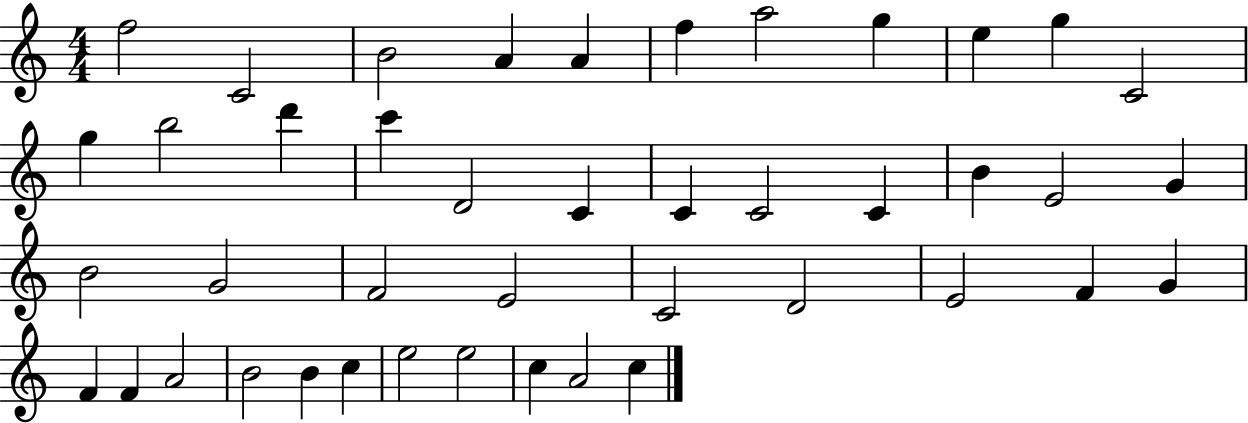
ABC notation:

X:1
T:
M:4/4
L:1/8
K:C
f4 C4 | B4 A2 A2 | f2 a4 g2 | e2 g2 C4 |
g2 b4 d'2 | c'2 D4 C2 | C2 C4 C2 | B2 E4 G2 |
B4 G4 | F4 E4 | C4 D4 | E4 F2 G2 |
F2 F2 A4 | B4 B2 c2 | e4 e4 | c2 A4 c2 |]